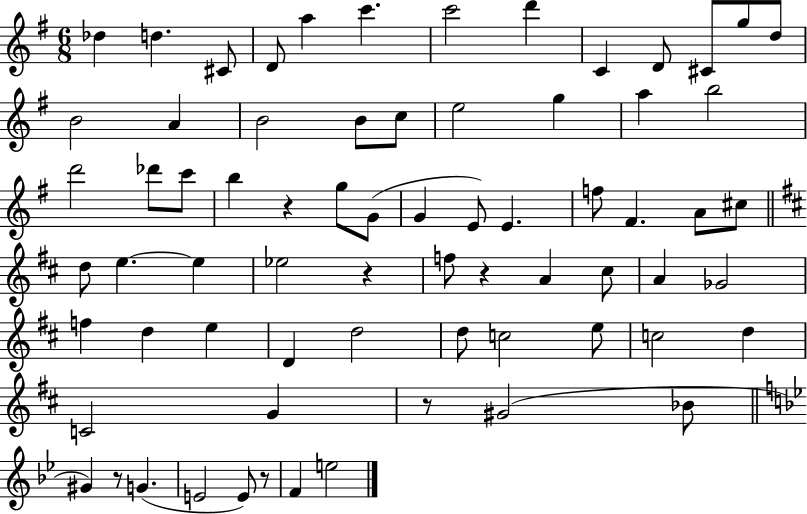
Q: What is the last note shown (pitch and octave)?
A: E5